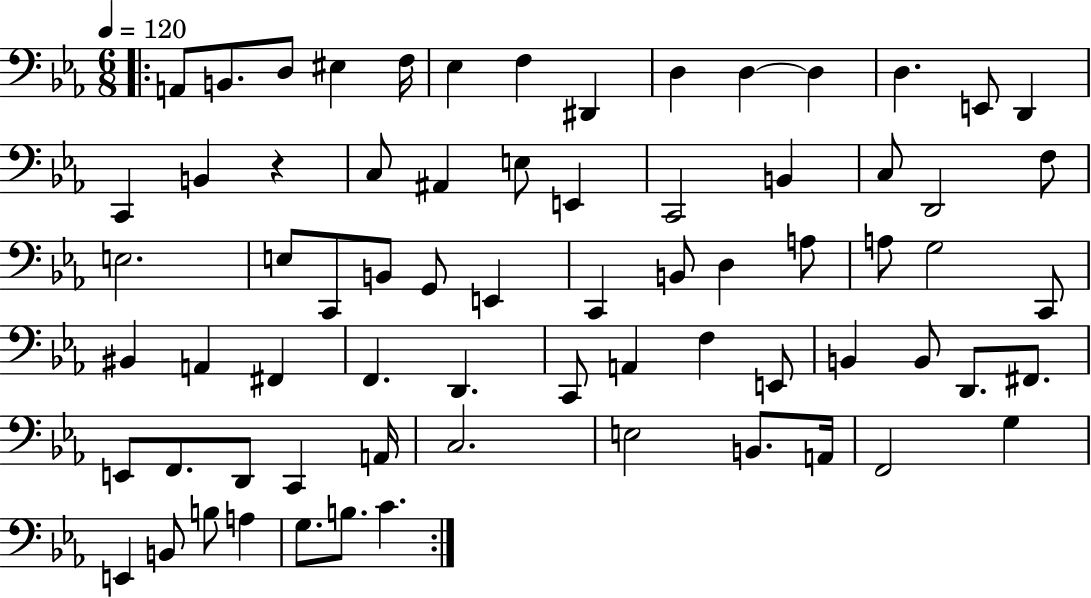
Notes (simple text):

A2/e B2/e. D3/e E#3/q F3/s Eb3/q F3/q D#2/q D3/q D3/q D3/q D3/q. E2/e D2/q C2/q B2/q R/q C3/e A#2/q E3/e E2/q C2/h B2/q C3/e D2/h F3/e E3/h. E3/e C2/e B2/e G2/e E2/q C2/q B2/e D3/q A3/e A3/e G3/h C2/e B#2/q A2/q F#2/q F2/q. D2/q. C2/e A2/q F3/q E2/e B2/q B2/e D2/e. F#2/e. E2/e F2/e. D2/e C2/q A2/s C3/h. E3/h B2/e. A2/s F2/h G3/q E2/q B2/e B3/e A3/q G3/e. B3/e. C4/q.